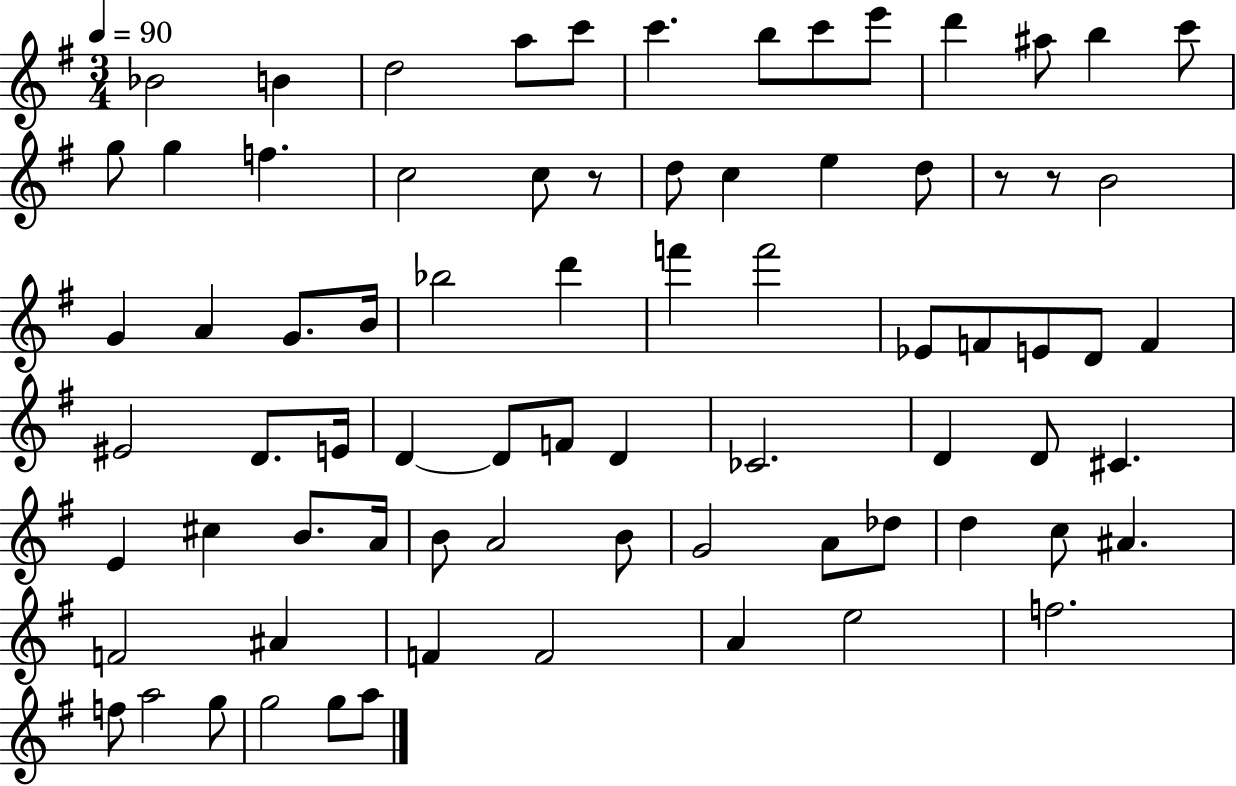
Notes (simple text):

Bb4/h B4/q D5/h A5/e C6/e C6/q. B5/e C6/e E6/e D6/q A#5/e B5/q C6/e G5/e G5/q F5/q. C5/h C5/e R/e D5/e C5/q E5/q D5/e R/e R/e B4/h G4/q A4/q G4/e. B4/s Bb5/h D6/q F6/q F6/h Eb4/e F4/e E4/e D4/e F4/q E#4/h D4/e. E4/s D4/q D4/e F4/e D4/q Cb4/h. D4/q D4/e C#4/q. E4/q C#5/q B4/e. A4/s B4/e A4/h B4/e G4/h A4/e Db5/e D5/q C5/e A#4/q. F4/h A#4/q F4/q F4/h A4/q E5/h F5/h. F5/e A5/h G5/e G5/h G5/e A5/e